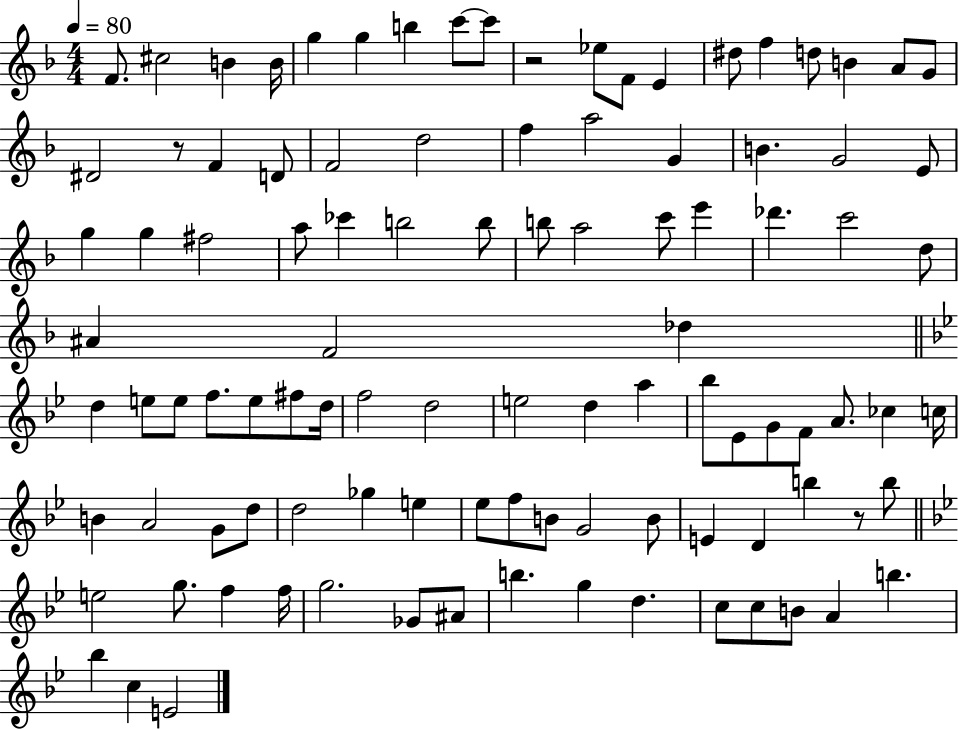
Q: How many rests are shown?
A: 3